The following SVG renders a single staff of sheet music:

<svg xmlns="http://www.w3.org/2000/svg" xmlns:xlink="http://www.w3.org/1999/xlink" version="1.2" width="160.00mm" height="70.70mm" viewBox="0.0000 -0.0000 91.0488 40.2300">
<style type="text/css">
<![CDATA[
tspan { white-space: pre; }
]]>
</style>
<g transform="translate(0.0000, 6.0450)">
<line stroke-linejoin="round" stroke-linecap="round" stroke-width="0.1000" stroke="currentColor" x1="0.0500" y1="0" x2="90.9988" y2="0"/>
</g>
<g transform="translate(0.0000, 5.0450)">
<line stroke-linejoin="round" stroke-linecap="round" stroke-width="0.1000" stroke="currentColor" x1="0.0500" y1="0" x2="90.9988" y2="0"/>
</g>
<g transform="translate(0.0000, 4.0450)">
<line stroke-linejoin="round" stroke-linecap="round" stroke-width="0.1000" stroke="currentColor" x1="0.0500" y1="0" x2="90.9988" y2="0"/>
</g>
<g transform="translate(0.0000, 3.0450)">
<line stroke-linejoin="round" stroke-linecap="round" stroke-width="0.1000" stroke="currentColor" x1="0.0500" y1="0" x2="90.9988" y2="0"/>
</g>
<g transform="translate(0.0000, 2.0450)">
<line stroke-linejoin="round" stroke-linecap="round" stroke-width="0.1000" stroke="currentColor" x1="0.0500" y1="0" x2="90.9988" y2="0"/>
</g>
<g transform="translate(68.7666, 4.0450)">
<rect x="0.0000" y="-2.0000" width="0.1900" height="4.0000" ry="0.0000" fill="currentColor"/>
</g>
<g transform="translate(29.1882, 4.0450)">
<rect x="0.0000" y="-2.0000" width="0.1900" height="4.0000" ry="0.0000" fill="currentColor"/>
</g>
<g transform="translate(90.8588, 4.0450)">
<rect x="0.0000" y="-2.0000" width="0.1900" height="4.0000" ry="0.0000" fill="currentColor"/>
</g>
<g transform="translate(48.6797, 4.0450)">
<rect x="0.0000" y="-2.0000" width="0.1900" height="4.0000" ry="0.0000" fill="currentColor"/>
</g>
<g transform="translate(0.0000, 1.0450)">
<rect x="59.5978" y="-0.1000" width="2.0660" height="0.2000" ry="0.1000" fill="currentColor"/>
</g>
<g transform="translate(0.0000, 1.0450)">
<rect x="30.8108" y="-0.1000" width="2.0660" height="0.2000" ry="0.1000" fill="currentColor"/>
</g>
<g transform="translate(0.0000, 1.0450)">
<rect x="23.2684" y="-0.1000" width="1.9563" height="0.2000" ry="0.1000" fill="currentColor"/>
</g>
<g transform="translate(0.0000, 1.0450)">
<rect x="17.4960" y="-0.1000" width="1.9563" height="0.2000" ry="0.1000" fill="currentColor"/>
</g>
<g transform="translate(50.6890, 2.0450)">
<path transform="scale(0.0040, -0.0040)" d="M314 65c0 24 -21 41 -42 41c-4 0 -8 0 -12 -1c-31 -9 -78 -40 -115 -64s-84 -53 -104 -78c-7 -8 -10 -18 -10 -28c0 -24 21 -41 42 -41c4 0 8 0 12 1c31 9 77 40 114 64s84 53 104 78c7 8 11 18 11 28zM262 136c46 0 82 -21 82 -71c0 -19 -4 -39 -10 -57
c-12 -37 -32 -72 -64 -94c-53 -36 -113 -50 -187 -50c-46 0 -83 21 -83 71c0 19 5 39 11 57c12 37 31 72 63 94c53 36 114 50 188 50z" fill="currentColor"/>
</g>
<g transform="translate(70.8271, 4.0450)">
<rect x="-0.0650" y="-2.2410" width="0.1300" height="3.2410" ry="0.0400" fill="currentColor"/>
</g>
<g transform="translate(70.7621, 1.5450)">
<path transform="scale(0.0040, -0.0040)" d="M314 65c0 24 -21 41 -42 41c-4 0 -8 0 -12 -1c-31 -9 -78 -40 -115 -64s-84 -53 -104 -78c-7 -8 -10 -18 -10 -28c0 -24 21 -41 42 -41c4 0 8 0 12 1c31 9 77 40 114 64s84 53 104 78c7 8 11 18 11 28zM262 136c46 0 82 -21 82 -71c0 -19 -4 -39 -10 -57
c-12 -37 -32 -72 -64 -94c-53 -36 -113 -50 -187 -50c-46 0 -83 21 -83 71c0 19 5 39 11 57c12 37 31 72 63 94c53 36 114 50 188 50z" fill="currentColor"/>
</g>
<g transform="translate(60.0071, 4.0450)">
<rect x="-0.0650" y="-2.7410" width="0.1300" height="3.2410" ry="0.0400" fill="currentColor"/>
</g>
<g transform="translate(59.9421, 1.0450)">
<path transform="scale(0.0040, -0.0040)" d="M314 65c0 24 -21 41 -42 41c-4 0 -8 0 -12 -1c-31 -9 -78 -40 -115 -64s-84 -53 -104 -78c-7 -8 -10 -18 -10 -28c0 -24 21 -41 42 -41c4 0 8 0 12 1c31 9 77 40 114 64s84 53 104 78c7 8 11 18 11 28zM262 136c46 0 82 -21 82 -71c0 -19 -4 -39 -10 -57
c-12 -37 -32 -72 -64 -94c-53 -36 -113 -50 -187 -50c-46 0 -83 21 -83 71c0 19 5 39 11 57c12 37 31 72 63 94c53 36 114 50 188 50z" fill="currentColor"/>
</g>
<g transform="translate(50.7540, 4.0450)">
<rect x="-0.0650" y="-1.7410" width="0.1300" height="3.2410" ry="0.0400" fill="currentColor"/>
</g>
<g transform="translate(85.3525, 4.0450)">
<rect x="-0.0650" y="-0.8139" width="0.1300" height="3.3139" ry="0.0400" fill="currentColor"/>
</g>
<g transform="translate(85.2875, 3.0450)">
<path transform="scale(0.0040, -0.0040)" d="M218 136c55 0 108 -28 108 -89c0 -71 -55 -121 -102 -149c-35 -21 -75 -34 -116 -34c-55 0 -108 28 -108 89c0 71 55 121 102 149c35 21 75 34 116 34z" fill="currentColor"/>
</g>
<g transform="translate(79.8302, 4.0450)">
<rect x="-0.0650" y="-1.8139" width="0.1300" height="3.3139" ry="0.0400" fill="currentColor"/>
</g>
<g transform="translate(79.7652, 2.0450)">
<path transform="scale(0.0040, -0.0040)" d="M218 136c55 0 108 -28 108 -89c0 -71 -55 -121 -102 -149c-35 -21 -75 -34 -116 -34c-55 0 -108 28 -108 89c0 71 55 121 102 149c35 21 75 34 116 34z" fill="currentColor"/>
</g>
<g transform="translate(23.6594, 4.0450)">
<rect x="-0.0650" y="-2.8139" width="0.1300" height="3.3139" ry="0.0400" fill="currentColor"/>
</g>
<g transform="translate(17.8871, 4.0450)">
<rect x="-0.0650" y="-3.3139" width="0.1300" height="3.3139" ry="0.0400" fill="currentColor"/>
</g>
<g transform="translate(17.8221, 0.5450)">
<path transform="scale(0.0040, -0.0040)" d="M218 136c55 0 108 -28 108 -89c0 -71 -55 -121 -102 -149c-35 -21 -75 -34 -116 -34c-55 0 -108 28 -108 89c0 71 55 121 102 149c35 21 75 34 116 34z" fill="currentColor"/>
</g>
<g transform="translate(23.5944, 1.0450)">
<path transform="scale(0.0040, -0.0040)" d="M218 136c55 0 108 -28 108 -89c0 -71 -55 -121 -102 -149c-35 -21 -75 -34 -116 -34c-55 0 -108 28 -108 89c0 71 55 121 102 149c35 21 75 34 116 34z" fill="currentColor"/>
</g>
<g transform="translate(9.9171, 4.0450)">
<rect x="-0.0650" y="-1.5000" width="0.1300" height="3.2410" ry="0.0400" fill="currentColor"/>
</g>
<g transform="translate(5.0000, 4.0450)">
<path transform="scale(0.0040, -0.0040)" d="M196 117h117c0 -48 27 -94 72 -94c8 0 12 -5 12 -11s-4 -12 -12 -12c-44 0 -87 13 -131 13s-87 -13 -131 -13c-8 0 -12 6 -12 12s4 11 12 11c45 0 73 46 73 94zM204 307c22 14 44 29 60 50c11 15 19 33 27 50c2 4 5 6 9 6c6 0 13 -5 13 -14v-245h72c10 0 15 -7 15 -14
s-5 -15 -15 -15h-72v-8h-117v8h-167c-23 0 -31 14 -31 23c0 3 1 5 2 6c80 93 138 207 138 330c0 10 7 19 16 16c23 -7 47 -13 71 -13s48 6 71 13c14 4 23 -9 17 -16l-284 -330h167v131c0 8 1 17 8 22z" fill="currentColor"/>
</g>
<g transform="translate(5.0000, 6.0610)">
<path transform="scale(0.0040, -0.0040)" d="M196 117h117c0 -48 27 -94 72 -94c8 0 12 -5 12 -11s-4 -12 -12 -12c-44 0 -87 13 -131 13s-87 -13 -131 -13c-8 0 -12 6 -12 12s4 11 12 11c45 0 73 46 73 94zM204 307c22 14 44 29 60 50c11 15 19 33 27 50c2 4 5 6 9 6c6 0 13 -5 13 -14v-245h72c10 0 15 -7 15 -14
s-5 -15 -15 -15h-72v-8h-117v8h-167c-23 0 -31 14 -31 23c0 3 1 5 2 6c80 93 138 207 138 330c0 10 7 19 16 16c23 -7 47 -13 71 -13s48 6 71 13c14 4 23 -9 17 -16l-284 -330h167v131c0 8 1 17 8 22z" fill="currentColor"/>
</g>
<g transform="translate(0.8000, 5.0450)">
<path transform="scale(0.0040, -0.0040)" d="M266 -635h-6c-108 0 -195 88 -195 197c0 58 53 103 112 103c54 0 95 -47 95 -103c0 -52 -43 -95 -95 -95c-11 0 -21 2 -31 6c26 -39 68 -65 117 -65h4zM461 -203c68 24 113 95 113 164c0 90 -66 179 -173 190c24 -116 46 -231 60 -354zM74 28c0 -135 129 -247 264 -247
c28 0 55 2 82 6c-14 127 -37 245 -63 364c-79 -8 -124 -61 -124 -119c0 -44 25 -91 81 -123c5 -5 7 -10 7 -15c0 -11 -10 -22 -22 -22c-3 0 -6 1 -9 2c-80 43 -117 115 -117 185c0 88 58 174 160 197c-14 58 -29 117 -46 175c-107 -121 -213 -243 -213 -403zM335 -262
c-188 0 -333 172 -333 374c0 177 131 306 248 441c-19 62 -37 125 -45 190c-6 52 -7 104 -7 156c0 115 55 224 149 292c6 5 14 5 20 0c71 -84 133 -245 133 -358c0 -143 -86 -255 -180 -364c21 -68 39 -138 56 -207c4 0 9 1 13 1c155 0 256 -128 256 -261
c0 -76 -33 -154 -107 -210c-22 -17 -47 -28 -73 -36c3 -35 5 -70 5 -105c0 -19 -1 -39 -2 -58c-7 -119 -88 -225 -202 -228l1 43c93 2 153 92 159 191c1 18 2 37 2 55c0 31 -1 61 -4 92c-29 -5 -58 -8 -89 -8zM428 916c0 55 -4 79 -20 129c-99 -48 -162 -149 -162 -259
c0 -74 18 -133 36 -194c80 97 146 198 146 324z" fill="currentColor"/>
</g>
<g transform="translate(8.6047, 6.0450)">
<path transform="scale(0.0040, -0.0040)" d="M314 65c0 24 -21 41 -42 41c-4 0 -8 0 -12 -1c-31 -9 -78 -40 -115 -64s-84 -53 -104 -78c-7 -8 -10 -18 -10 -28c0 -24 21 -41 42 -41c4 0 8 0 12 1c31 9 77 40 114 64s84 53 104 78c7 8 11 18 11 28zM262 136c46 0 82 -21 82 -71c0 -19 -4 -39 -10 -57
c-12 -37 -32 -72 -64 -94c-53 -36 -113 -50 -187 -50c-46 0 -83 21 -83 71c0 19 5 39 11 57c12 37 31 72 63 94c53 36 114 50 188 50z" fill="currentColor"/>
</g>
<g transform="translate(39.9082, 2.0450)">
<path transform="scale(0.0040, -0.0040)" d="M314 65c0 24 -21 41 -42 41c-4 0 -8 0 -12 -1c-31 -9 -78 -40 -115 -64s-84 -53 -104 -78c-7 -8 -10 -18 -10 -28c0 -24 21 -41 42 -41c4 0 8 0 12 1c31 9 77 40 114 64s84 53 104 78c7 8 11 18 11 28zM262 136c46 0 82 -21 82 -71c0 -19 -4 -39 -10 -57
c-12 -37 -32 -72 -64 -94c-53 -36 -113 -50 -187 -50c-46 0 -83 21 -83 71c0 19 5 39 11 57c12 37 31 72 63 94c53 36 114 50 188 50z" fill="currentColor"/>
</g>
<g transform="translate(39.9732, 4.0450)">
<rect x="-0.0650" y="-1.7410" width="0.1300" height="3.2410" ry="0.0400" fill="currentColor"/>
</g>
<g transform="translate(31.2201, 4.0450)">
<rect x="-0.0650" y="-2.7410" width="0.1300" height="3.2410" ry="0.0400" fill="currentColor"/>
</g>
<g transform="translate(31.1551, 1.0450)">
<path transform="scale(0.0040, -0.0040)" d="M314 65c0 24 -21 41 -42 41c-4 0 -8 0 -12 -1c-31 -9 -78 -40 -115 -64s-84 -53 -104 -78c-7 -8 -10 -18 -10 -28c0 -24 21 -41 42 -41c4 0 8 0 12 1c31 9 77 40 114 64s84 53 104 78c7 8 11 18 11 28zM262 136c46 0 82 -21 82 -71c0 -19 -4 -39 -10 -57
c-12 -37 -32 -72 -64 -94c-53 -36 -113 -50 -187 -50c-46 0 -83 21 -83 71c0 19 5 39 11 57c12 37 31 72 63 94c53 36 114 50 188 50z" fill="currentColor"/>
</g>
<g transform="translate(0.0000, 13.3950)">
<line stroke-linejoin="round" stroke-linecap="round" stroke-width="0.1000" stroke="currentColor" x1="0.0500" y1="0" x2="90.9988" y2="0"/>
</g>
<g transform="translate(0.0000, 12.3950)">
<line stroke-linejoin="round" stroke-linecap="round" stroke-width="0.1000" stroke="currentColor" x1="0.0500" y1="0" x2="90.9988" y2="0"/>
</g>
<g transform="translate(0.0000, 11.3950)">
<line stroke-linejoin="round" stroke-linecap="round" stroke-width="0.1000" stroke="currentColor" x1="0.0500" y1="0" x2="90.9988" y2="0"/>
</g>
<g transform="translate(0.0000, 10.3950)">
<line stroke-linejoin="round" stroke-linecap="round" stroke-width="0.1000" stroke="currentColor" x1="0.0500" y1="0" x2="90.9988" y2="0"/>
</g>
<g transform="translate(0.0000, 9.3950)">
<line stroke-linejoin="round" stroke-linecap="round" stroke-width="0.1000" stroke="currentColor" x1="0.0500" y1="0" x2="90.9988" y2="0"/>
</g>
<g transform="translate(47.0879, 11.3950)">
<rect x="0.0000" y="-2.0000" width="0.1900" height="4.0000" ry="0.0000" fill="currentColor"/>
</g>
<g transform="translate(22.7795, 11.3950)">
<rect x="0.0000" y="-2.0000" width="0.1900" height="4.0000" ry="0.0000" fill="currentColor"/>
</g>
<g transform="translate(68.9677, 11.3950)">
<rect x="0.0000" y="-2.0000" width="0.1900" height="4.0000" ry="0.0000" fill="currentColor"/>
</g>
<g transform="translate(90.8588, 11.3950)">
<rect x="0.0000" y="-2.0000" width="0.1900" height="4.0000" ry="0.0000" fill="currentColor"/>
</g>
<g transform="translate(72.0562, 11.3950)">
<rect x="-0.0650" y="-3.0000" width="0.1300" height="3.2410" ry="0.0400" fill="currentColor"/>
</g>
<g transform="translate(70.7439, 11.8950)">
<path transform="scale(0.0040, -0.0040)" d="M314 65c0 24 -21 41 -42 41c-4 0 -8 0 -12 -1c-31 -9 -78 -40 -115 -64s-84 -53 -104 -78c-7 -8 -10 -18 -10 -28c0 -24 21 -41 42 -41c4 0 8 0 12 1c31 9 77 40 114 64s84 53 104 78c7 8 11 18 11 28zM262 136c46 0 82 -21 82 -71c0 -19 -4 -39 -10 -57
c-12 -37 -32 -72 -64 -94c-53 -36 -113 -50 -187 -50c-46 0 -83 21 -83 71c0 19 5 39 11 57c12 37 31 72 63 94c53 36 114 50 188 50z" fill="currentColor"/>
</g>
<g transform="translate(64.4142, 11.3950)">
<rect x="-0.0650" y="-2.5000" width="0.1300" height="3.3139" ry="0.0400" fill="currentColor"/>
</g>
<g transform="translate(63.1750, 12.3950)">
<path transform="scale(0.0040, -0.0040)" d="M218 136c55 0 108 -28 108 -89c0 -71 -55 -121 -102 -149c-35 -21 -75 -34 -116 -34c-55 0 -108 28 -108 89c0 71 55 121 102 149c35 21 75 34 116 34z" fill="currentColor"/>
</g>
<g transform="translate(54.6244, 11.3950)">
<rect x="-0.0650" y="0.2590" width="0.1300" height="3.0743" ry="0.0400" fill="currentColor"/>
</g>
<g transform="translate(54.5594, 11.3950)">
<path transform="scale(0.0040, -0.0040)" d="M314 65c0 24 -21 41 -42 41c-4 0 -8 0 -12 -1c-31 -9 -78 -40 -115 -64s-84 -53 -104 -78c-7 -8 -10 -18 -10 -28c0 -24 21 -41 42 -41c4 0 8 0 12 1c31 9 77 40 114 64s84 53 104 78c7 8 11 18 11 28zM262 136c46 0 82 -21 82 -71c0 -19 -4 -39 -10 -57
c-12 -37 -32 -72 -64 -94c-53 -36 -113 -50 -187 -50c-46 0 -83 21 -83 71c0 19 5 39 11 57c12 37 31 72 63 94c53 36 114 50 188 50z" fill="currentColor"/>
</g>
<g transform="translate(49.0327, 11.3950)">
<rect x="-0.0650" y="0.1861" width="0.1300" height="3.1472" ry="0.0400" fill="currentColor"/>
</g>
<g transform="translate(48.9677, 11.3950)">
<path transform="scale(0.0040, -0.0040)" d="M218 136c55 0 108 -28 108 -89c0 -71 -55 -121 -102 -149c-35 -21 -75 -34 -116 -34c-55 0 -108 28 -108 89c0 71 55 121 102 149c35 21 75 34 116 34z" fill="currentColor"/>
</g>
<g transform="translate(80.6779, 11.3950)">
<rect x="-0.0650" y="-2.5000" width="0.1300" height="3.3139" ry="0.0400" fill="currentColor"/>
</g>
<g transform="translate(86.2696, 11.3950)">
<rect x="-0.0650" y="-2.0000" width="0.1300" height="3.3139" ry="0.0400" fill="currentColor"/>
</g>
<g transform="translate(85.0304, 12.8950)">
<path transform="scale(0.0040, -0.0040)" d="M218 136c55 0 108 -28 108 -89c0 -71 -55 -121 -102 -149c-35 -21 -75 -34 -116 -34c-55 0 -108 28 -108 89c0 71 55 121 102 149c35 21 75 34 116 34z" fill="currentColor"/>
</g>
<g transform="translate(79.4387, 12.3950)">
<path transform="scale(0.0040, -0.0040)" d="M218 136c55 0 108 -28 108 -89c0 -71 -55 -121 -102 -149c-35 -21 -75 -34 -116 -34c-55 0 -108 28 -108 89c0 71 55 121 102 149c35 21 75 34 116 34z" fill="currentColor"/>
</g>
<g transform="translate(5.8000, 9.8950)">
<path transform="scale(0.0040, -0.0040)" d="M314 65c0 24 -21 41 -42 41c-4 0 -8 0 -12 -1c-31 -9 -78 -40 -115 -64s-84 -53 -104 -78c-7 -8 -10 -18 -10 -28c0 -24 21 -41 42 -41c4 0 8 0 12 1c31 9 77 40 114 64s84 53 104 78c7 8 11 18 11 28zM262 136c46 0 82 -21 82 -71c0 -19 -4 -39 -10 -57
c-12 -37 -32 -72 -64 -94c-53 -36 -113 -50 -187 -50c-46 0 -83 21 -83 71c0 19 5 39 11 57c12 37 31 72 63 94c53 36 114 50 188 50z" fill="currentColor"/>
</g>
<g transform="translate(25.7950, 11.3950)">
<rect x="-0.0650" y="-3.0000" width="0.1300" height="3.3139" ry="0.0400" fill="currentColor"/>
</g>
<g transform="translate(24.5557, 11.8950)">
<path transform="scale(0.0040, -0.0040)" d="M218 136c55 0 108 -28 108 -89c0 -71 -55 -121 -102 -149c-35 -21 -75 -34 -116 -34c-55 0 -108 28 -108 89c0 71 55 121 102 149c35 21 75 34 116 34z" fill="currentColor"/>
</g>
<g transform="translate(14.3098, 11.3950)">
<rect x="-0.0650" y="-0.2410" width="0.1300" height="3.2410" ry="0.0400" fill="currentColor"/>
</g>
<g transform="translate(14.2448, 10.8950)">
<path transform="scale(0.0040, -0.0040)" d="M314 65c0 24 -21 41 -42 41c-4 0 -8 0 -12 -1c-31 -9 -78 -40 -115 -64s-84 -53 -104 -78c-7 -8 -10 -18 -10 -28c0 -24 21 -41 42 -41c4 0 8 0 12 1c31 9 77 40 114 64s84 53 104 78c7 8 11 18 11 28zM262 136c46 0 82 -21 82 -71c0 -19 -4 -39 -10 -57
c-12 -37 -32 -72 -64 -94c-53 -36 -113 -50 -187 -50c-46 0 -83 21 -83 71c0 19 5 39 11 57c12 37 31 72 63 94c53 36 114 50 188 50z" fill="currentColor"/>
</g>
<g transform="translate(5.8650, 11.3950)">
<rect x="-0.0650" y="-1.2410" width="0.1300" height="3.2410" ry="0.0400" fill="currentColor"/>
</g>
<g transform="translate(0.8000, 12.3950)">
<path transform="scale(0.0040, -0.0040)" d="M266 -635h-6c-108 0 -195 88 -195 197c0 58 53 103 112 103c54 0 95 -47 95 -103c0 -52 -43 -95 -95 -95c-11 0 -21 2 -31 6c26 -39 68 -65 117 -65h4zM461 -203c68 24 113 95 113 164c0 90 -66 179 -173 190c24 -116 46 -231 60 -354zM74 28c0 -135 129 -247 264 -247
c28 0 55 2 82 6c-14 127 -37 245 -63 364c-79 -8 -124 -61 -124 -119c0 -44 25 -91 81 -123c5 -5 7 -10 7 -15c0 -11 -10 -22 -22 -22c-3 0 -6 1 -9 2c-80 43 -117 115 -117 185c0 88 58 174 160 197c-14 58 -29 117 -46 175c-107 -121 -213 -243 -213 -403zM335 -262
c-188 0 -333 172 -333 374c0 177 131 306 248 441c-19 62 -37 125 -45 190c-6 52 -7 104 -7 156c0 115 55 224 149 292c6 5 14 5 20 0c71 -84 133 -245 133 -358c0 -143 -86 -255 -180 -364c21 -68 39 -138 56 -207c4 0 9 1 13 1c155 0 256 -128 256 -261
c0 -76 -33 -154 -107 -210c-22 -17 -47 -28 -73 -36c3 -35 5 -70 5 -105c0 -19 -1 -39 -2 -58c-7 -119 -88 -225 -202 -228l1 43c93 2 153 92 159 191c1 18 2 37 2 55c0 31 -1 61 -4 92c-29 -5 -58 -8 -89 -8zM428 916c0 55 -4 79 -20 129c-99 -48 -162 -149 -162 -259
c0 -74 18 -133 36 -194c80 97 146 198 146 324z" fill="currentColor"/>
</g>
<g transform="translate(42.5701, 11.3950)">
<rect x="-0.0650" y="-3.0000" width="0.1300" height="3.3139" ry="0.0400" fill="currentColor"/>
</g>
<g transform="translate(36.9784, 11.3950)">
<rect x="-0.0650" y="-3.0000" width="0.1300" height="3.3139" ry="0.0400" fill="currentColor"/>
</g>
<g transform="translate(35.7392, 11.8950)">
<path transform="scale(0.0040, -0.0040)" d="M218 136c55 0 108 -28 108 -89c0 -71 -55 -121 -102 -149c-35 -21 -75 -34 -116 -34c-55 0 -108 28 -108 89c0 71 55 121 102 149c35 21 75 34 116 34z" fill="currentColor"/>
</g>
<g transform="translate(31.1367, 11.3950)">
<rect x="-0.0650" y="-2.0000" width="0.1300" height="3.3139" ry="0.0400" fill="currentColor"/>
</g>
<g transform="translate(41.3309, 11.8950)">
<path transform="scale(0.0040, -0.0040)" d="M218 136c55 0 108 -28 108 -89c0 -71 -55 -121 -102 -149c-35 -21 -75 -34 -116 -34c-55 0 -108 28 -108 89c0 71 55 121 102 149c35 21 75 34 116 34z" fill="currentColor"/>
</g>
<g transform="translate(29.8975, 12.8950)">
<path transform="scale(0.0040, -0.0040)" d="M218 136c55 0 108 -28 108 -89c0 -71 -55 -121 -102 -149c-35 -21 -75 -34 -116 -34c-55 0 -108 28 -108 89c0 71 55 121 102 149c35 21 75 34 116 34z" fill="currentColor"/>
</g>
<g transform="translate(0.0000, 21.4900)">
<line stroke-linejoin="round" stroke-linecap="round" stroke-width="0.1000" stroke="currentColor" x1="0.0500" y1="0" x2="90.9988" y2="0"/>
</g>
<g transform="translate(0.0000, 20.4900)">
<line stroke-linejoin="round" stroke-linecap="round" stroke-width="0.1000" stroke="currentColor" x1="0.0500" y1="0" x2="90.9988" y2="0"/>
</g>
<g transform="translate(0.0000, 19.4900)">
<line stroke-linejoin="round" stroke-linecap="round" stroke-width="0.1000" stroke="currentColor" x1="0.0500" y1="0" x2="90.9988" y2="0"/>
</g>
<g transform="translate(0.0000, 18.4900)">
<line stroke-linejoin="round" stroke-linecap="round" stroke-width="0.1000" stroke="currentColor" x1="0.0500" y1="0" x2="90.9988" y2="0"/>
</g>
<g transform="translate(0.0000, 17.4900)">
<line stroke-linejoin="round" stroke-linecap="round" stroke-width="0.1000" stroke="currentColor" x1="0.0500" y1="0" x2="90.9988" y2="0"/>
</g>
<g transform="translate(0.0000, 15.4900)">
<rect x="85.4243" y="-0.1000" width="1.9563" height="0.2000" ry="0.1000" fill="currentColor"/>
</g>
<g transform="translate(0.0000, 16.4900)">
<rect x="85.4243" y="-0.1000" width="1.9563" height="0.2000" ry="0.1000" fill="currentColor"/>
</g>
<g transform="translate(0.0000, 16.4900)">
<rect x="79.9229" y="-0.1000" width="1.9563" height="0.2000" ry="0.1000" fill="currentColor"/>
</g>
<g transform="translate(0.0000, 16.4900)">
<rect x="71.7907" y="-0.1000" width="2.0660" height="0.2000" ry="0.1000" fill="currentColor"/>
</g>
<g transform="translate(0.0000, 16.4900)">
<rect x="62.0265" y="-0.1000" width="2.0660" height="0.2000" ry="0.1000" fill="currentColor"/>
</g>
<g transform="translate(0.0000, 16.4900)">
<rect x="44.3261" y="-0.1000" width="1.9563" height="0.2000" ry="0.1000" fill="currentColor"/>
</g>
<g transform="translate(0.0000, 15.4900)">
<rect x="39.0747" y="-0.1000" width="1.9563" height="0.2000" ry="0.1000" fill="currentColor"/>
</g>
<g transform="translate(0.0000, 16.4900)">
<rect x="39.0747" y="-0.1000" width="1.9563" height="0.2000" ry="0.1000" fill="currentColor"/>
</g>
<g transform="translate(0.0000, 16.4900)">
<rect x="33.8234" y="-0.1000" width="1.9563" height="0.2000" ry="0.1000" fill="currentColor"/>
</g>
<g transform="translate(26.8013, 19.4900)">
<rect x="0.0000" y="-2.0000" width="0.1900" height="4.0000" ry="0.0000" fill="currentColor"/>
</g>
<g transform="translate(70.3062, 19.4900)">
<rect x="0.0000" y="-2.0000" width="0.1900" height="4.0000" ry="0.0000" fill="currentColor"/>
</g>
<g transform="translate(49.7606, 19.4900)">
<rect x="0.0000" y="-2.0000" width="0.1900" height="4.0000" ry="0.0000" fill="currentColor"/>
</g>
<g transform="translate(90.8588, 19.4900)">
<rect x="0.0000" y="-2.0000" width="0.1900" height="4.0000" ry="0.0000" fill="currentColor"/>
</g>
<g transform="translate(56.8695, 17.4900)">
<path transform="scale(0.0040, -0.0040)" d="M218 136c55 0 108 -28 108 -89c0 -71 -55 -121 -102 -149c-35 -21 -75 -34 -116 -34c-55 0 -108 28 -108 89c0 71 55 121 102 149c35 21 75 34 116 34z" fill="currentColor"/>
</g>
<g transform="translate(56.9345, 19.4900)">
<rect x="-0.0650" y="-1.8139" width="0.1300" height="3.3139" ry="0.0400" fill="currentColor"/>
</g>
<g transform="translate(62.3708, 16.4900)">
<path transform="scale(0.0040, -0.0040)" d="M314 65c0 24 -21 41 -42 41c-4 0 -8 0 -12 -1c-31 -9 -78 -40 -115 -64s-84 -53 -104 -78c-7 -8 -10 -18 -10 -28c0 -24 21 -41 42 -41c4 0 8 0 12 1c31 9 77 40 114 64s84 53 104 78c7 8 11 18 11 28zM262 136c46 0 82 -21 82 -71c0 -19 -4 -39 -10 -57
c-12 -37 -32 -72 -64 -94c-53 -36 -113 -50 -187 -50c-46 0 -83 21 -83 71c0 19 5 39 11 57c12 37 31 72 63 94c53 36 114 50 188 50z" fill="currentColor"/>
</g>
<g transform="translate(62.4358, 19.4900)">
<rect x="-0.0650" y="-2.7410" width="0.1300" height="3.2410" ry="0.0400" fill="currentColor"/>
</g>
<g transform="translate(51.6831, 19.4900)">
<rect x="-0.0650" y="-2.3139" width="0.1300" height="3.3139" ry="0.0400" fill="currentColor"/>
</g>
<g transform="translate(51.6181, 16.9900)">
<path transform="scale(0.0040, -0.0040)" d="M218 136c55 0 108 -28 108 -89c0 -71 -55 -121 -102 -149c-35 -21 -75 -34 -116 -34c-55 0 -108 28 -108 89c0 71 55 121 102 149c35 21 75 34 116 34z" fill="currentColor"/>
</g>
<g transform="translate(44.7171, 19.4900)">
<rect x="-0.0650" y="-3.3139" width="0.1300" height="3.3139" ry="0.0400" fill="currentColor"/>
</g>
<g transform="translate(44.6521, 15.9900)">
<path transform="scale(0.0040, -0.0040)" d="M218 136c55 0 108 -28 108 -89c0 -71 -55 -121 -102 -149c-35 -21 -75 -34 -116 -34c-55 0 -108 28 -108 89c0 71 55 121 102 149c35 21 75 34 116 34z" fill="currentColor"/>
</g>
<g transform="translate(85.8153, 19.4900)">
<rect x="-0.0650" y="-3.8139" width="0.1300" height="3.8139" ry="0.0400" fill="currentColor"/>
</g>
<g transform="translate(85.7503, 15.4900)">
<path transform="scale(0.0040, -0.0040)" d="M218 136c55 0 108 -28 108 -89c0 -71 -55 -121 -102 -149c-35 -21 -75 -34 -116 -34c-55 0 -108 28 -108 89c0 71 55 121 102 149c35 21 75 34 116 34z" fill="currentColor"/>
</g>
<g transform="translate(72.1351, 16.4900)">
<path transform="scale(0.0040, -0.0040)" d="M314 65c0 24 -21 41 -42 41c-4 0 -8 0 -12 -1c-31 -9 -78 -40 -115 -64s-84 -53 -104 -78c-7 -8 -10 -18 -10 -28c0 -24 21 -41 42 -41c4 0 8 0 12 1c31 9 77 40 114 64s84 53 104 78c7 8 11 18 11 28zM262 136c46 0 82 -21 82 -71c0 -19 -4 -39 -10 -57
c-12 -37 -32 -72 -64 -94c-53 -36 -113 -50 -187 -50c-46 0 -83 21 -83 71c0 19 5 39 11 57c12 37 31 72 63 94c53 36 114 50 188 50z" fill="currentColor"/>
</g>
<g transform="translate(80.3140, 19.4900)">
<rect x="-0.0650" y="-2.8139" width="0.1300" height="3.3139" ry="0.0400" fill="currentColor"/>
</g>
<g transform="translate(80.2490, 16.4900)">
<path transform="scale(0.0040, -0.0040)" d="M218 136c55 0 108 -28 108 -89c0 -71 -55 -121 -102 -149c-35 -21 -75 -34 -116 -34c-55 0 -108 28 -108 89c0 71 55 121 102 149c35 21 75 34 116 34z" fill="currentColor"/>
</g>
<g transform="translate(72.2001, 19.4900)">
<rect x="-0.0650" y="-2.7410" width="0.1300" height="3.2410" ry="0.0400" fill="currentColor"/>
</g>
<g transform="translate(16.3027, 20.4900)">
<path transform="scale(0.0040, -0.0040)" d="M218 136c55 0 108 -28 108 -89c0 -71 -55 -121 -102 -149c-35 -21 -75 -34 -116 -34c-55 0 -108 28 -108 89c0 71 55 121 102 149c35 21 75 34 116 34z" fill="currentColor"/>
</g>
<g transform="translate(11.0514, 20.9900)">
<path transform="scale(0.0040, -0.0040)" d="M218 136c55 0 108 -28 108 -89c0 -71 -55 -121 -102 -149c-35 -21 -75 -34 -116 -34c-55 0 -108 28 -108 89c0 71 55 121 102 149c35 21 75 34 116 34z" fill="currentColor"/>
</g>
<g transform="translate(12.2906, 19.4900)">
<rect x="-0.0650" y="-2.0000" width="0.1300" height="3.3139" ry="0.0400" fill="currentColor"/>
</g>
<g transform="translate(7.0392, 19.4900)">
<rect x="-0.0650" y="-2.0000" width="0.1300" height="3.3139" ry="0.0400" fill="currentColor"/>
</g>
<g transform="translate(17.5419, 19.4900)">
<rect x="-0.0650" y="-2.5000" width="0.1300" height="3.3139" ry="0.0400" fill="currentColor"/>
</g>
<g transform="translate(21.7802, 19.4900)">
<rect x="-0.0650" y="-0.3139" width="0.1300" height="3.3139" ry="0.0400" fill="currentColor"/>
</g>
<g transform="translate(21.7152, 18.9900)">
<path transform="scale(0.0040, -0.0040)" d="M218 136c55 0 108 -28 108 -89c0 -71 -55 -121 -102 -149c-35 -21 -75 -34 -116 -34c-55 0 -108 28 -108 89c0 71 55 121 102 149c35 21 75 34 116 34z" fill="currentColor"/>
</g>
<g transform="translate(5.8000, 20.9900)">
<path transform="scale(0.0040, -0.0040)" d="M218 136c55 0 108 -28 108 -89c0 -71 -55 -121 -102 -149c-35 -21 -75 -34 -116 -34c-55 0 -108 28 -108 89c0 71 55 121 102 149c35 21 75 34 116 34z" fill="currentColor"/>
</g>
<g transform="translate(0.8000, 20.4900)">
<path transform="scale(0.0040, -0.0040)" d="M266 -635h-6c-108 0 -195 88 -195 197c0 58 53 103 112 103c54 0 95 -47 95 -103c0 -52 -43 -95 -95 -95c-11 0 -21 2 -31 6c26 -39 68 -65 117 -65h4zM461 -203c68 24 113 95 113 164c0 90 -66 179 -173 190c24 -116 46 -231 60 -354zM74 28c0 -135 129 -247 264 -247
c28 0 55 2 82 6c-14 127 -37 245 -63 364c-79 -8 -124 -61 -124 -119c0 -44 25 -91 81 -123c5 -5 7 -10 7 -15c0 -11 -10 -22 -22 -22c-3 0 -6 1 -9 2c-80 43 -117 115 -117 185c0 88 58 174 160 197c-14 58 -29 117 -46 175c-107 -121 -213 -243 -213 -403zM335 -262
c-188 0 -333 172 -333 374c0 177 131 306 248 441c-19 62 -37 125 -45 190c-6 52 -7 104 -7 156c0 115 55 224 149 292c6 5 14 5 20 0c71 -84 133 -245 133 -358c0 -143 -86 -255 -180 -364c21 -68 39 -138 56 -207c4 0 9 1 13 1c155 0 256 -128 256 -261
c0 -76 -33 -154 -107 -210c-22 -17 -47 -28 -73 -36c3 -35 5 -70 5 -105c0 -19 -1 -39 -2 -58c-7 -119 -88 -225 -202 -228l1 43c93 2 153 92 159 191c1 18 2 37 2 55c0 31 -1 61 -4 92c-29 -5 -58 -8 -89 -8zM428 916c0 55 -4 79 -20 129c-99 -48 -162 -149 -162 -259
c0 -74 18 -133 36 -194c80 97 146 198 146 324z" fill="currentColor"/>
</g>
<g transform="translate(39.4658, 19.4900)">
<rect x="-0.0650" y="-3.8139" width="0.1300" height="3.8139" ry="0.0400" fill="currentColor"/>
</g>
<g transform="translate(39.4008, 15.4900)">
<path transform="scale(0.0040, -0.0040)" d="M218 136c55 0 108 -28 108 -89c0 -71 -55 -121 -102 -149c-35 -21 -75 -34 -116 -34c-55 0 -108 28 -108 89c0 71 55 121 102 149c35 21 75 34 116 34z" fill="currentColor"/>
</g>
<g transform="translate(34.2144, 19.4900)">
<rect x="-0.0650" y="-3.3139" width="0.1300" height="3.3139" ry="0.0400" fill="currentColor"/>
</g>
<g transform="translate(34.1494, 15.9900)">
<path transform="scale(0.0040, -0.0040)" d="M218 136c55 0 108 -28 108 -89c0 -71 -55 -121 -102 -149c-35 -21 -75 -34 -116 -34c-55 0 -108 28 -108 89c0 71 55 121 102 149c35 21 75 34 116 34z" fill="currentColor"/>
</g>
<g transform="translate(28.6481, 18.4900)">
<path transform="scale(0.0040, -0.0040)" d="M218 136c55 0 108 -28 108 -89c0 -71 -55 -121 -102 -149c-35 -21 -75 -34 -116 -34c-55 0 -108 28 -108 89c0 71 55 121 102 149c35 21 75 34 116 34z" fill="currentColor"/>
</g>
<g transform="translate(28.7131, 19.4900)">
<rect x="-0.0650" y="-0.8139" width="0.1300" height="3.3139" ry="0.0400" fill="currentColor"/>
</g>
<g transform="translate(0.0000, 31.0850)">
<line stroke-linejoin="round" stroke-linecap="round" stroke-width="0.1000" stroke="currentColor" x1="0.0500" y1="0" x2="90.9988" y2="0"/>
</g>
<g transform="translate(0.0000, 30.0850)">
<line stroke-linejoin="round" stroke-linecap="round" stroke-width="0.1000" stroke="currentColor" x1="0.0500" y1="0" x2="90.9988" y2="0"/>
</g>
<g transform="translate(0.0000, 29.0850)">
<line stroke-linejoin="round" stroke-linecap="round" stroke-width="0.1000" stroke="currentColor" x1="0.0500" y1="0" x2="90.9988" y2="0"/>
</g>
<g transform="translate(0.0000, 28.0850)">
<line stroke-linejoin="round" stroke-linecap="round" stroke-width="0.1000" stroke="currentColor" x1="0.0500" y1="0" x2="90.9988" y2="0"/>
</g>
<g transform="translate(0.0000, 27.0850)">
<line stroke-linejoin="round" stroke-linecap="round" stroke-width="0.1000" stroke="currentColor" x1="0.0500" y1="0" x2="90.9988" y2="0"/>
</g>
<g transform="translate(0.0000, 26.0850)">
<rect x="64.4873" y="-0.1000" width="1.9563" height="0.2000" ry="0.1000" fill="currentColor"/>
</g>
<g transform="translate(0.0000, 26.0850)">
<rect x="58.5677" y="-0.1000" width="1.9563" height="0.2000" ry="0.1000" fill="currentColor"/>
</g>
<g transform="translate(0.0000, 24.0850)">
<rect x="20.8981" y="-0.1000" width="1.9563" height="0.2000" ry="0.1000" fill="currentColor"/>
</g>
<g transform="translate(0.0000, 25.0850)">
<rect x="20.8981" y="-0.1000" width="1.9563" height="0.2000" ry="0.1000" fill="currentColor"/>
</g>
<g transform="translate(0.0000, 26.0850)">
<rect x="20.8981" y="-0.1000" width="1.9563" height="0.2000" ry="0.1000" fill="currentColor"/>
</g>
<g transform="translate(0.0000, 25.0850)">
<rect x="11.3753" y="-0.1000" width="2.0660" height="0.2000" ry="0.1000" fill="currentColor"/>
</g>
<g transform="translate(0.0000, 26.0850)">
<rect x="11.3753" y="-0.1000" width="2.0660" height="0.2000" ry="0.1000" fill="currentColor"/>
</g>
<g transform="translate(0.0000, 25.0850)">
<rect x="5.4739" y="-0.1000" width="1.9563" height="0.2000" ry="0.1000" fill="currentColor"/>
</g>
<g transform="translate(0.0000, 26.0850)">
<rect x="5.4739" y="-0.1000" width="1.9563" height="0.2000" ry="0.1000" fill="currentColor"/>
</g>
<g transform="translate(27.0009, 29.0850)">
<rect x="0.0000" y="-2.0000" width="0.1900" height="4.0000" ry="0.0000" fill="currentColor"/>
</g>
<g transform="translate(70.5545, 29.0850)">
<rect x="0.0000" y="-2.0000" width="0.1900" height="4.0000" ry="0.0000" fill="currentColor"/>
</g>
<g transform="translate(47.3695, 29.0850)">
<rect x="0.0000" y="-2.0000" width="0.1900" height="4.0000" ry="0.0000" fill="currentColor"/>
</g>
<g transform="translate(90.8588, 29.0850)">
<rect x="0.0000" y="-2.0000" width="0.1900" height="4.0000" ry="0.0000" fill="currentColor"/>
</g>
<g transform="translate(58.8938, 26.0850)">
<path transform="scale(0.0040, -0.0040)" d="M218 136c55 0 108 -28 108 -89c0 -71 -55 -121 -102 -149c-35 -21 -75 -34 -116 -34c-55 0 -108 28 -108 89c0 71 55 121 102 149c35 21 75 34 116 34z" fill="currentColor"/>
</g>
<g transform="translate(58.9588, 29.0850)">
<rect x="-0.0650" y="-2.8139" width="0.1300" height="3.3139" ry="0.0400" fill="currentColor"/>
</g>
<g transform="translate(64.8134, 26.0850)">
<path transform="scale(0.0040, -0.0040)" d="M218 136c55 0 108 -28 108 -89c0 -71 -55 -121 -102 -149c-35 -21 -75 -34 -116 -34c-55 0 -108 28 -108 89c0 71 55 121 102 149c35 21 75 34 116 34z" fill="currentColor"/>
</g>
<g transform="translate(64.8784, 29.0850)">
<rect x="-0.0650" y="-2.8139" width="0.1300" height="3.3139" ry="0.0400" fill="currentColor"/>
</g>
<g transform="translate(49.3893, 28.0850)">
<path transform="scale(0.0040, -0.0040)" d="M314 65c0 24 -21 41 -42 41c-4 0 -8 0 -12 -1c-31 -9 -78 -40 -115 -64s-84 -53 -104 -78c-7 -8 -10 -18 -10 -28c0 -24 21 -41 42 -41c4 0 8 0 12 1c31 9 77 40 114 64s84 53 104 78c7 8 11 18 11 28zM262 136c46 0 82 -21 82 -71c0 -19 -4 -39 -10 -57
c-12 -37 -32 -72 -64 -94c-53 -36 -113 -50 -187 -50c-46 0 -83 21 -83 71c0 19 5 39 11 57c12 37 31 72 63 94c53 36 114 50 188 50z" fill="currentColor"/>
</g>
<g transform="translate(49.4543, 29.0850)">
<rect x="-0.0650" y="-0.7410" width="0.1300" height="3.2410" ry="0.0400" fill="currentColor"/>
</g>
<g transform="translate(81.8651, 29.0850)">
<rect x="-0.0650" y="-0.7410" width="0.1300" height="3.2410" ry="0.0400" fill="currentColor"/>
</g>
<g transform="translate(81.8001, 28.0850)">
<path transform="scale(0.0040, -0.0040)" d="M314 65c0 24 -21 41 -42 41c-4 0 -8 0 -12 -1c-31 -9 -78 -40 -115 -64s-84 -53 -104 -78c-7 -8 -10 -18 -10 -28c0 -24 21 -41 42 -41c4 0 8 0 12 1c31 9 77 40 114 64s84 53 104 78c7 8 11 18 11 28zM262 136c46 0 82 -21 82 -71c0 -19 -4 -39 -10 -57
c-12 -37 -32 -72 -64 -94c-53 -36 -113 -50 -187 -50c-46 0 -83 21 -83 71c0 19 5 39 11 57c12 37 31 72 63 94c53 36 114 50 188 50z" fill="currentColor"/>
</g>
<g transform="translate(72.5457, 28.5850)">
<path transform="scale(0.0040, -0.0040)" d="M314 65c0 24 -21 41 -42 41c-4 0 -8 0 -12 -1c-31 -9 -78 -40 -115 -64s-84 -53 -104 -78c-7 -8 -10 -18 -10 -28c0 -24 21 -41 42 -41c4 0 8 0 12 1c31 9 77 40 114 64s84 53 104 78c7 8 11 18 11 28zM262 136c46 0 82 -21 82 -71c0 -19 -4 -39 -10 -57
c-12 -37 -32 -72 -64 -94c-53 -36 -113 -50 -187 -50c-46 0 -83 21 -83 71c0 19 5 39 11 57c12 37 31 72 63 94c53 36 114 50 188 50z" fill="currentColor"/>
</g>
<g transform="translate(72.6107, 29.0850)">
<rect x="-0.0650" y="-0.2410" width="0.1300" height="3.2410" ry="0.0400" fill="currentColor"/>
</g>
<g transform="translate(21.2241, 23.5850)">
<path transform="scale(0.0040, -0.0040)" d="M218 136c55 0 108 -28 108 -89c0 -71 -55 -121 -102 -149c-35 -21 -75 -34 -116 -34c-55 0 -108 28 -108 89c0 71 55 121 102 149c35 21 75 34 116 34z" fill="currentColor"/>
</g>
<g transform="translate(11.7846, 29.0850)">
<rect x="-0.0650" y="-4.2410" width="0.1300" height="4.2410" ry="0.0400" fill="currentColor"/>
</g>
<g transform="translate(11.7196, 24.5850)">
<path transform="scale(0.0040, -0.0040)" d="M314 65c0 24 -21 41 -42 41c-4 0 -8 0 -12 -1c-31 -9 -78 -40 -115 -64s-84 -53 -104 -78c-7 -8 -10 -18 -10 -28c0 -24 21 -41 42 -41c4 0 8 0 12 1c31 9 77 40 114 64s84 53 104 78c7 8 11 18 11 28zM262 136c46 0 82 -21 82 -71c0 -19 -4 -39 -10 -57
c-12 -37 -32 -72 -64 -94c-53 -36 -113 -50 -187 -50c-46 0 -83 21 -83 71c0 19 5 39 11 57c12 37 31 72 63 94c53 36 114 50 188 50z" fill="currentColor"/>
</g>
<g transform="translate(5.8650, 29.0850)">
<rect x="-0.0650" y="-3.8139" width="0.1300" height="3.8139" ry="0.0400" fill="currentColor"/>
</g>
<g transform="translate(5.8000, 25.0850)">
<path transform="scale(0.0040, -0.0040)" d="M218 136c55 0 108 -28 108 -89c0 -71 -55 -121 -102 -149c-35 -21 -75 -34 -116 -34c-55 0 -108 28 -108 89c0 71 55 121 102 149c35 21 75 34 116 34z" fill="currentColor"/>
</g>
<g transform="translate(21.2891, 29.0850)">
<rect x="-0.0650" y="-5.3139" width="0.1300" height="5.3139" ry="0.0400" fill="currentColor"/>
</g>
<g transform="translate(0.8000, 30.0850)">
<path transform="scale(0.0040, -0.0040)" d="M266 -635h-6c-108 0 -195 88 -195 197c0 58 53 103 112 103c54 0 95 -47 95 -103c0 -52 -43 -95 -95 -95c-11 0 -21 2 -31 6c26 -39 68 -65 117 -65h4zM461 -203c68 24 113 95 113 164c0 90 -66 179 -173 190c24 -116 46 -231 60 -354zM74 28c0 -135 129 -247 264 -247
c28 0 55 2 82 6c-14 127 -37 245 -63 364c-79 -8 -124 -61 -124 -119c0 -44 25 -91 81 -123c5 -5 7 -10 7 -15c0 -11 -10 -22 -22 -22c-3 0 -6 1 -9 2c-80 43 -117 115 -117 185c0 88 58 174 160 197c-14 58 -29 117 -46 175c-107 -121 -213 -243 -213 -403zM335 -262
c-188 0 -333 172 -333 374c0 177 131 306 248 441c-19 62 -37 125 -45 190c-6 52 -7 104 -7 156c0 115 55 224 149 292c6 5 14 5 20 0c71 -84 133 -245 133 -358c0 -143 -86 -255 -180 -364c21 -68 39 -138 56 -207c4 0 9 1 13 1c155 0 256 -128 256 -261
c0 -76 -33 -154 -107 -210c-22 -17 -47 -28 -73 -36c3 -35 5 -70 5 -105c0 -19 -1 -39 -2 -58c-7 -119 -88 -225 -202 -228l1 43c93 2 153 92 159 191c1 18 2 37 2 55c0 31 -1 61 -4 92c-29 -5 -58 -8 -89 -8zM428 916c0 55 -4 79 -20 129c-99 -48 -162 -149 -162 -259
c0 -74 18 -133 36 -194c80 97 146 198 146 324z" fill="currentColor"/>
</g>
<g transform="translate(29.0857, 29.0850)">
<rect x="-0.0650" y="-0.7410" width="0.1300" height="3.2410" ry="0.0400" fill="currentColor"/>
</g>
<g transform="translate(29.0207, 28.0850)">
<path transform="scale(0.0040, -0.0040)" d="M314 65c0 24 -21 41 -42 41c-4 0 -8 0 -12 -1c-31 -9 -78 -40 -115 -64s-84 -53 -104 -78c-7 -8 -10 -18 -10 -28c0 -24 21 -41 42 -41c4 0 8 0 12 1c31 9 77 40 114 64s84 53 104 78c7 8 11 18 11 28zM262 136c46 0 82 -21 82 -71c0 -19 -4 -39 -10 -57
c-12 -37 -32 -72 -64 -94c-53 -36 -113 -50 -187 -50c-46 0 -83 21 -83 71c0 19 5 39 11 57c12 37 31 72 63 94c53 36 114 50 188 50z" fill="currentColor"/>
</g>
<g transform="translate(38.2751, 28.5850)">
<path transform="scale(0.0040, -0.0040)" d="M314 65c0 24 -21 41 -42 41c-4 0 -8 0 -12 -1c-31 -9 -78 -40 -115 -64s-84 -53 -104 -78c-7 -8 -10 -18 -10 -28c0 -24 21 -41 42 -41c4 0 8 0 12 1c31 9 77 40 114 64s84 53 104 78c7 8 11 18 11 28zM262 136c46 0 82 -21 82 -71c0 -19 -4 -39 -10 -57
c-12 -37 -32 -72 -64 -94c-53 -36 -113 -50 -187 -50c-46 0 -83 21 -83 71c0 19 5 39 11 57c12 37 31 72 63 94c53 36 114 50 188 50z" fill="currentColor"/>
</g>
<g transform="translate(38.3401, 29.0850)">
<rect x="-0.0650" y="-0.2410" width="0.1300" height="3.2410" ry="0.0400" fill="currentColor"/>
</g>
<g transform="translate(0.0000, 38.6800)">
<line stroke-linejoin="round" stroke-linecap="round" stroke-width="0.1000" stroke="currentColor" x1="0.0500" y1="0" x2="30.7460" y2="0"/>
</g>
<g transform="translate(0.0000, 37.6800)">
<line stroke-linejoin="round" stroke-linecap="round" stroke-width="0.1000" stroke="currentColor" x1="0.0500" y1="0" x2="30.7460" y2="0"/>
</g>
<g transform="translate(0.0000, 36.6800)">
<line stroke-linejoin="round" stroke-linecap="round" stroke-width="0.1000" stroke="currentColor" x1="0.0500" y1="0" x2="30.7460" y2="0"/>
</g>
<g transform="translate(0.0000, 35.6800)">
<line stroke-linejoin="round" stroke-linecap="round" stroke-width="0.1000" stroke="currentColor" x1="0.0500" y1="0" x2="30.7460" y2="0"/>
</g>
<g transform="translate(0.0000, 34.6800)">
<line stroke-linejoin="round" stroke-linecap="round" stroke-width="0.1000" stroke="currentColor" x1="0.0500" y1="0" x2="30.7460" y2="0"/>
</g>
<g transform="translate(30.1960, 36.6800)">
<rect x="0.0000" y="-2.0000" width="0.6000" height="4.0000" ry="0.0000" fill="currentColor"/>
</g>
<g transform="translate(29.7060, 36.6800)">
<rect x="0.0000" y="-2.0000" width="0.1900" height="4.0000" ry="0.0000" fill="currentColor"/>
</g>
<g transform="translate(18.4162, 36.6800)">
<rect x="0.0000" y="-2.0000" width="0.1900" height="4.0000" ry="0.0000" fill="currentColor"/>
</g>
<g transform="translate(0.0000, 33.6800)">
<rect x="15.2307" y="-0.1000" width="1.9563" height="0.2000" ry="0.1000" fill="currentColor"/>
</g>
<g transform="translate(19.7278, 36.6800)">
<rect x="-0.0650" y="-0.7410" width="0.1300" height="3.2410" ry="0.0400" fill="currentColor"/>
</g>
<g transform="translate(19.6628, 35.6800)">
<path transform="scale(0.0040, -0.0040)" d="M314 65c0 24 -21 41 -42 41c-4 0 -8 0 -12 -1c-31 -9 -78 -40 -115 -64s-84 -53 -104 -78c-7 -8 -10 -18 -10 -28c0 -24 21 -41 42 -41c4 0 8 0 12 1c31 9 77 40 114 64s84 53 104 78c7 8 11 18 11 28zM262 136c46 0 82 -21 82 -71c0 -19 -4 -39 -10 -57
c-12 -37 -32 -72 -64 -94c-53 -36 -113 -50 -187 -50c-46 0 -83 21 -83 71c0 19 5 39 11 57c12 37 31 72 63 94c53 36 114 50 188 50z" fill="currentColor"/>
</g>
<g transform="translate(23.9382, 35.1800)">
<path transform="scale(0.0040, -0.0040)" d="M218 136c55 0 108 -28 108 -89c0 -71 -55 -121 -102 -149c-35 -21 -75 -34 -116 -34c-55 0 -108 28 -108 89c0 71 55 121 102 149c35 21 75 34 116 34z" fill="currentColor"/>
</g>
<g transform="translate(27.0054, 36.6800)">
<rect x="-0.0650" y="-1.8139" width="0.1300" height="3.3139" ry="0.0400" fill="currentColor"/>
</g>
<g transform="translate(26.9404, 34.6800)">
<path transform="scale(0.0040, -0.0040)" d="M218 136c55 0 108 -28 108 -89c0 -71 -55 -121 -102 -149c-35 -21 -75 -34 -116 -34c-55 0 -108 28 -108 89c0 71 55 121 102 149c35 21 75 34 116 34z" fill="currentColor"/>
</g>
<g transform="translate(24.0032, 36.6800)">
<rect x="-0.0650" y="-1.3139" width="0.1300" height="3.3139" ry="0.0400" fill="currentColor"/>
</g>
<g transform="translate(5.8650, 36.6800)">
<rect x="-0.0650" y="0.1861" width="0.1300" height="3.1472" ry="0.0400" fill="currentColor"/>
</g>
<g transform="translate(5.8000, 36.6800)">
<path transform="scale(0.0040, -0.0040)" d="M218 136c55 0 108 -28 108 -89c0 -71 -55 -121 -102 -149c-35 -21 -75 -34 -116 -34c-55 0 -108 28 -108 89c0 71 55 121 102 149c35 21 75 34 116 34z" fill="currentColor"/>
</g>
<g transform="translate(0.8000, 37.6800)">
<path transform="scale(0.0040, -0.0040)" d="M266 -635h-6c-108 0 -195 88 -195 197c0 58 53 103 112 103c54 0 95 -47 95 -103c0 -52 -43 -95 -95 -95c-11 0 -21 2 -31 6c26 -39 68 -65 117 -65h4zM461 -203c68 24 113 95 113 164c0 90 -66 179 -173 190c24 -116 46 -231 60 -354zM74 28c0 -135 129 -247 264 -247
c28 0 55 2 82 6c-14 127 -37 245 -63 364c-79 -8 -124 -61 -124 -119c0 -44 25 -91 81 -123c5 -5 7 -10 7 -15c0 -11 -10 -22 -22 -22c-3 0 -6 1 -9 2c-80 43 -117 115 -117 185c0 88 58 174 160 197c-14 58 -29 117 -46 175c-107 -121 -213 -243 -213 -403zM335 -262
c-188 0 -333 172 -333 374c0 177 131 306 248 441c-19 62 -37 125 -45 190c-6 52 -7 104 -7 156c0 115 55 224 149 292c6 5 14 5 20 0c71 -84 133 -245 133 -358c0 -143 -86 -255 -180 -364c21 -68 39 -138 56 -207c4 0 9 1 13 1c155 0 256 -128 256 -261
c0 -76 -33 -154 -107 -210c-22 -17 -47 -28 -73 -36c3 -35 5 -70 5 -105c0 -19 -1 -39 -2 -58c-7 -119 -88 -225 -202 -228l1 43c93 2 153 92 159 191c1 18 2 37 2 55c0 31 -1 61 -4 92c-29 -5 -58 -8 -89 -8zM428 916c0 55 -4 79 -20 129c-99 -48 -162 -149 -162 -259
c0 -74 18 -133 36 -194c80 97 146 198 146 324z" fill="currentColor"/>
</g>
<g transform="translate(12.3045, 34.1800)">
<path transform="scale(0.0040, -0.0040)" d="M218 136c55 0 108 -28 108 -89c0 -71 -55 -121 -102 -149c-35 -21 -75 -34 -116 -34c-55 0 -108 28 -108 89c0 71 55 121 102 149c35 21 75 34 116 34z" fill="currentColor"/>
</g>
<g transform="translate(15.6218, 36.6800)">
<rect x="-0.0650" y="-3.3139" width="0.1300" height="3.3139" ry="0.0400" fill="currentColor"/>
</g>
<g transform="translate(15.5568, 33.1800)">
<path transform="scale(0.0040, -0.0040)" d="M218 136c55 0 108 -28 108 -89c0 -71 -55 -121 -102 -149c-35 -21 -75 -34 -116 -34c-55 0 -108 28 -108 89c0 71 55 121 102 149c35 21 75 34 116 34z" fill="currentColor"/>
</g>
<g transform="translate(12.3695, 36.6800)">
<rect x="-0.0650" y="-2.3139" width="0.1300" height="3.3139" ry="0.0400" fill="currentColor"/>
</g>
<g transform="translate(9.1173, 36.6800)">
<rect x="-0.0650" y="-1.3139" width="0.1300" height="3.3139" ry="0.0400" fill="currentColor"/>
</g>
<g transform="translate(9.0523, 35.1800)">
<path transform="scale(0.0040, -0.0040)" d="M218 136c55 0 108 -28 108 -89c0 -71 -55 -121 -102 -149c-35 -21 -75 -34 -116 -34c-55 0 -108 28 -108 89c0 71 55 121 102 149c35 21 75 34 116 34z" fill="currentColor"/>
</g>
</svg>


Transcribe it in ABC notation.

X:1
T:
M:4/4
L:1/8
K:C
E4 b2 a2 | a4 f4 | f4 a4 | g4 f2 d2 |
e4 c4 | A2 F2 A2 A2 | B2 B4 G2 | A4 G2 F2 |
F2 F2 G2 c2 | d2 b2 c'2 b2 | g2 f2 a4 | a4 a2 c'2 |
c'2 d'4 f'2 | d4 c4 | d4 a2 a2 | c4 d4 |
B2 e2 g2 b2 | d4 e2 f2 |]